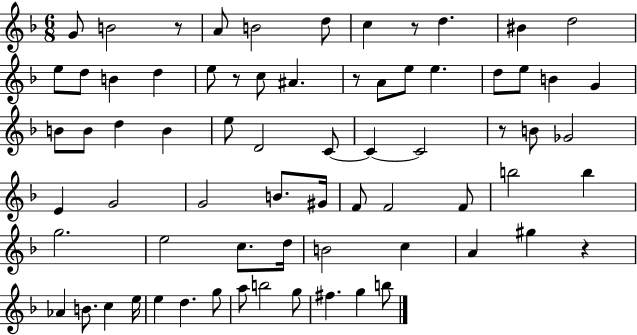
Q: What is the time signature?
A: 6/8